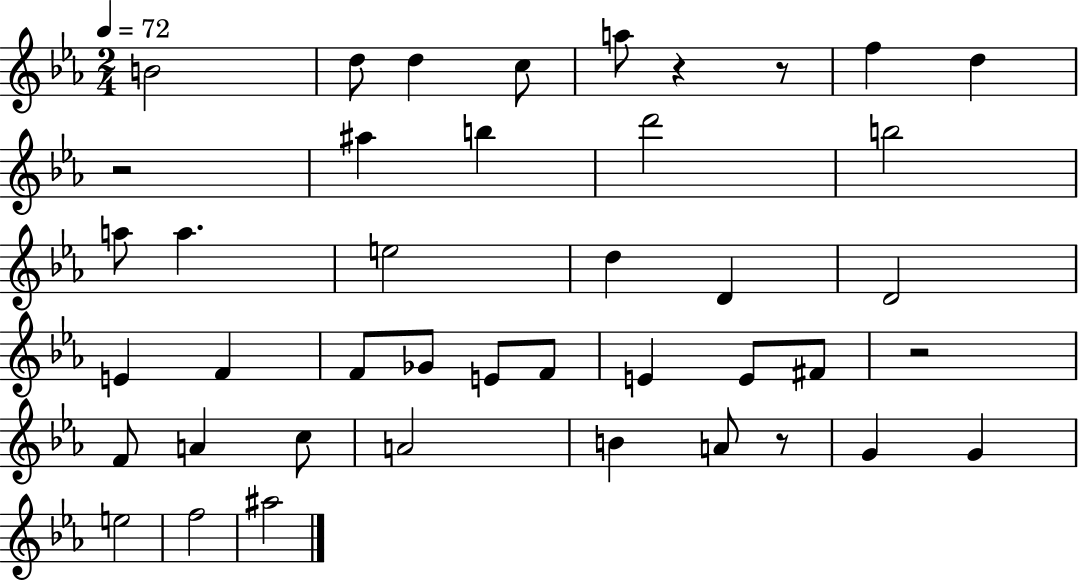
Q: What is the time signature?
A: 2/4